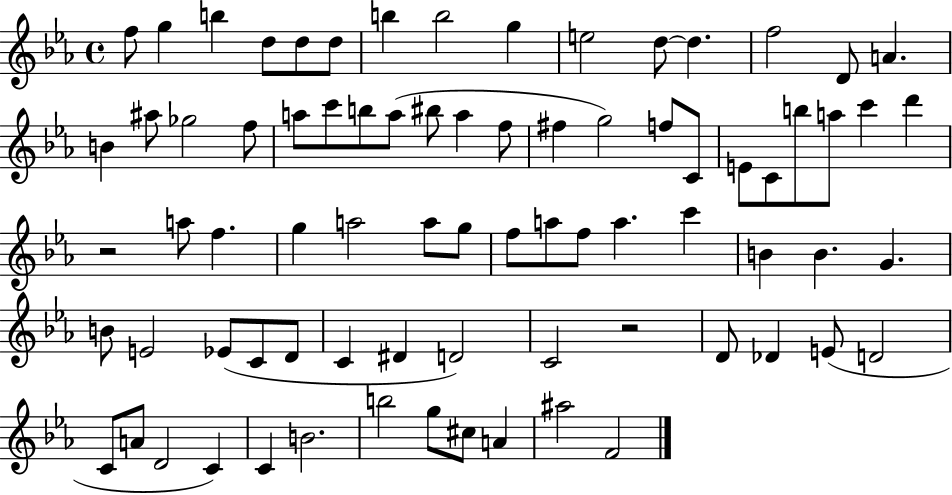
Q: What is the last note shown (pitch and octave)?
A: F4